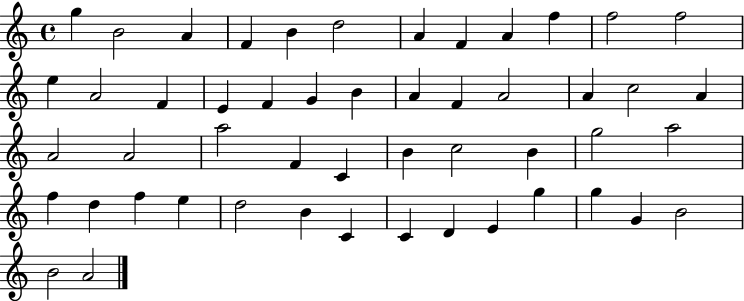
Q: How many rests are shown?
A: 0